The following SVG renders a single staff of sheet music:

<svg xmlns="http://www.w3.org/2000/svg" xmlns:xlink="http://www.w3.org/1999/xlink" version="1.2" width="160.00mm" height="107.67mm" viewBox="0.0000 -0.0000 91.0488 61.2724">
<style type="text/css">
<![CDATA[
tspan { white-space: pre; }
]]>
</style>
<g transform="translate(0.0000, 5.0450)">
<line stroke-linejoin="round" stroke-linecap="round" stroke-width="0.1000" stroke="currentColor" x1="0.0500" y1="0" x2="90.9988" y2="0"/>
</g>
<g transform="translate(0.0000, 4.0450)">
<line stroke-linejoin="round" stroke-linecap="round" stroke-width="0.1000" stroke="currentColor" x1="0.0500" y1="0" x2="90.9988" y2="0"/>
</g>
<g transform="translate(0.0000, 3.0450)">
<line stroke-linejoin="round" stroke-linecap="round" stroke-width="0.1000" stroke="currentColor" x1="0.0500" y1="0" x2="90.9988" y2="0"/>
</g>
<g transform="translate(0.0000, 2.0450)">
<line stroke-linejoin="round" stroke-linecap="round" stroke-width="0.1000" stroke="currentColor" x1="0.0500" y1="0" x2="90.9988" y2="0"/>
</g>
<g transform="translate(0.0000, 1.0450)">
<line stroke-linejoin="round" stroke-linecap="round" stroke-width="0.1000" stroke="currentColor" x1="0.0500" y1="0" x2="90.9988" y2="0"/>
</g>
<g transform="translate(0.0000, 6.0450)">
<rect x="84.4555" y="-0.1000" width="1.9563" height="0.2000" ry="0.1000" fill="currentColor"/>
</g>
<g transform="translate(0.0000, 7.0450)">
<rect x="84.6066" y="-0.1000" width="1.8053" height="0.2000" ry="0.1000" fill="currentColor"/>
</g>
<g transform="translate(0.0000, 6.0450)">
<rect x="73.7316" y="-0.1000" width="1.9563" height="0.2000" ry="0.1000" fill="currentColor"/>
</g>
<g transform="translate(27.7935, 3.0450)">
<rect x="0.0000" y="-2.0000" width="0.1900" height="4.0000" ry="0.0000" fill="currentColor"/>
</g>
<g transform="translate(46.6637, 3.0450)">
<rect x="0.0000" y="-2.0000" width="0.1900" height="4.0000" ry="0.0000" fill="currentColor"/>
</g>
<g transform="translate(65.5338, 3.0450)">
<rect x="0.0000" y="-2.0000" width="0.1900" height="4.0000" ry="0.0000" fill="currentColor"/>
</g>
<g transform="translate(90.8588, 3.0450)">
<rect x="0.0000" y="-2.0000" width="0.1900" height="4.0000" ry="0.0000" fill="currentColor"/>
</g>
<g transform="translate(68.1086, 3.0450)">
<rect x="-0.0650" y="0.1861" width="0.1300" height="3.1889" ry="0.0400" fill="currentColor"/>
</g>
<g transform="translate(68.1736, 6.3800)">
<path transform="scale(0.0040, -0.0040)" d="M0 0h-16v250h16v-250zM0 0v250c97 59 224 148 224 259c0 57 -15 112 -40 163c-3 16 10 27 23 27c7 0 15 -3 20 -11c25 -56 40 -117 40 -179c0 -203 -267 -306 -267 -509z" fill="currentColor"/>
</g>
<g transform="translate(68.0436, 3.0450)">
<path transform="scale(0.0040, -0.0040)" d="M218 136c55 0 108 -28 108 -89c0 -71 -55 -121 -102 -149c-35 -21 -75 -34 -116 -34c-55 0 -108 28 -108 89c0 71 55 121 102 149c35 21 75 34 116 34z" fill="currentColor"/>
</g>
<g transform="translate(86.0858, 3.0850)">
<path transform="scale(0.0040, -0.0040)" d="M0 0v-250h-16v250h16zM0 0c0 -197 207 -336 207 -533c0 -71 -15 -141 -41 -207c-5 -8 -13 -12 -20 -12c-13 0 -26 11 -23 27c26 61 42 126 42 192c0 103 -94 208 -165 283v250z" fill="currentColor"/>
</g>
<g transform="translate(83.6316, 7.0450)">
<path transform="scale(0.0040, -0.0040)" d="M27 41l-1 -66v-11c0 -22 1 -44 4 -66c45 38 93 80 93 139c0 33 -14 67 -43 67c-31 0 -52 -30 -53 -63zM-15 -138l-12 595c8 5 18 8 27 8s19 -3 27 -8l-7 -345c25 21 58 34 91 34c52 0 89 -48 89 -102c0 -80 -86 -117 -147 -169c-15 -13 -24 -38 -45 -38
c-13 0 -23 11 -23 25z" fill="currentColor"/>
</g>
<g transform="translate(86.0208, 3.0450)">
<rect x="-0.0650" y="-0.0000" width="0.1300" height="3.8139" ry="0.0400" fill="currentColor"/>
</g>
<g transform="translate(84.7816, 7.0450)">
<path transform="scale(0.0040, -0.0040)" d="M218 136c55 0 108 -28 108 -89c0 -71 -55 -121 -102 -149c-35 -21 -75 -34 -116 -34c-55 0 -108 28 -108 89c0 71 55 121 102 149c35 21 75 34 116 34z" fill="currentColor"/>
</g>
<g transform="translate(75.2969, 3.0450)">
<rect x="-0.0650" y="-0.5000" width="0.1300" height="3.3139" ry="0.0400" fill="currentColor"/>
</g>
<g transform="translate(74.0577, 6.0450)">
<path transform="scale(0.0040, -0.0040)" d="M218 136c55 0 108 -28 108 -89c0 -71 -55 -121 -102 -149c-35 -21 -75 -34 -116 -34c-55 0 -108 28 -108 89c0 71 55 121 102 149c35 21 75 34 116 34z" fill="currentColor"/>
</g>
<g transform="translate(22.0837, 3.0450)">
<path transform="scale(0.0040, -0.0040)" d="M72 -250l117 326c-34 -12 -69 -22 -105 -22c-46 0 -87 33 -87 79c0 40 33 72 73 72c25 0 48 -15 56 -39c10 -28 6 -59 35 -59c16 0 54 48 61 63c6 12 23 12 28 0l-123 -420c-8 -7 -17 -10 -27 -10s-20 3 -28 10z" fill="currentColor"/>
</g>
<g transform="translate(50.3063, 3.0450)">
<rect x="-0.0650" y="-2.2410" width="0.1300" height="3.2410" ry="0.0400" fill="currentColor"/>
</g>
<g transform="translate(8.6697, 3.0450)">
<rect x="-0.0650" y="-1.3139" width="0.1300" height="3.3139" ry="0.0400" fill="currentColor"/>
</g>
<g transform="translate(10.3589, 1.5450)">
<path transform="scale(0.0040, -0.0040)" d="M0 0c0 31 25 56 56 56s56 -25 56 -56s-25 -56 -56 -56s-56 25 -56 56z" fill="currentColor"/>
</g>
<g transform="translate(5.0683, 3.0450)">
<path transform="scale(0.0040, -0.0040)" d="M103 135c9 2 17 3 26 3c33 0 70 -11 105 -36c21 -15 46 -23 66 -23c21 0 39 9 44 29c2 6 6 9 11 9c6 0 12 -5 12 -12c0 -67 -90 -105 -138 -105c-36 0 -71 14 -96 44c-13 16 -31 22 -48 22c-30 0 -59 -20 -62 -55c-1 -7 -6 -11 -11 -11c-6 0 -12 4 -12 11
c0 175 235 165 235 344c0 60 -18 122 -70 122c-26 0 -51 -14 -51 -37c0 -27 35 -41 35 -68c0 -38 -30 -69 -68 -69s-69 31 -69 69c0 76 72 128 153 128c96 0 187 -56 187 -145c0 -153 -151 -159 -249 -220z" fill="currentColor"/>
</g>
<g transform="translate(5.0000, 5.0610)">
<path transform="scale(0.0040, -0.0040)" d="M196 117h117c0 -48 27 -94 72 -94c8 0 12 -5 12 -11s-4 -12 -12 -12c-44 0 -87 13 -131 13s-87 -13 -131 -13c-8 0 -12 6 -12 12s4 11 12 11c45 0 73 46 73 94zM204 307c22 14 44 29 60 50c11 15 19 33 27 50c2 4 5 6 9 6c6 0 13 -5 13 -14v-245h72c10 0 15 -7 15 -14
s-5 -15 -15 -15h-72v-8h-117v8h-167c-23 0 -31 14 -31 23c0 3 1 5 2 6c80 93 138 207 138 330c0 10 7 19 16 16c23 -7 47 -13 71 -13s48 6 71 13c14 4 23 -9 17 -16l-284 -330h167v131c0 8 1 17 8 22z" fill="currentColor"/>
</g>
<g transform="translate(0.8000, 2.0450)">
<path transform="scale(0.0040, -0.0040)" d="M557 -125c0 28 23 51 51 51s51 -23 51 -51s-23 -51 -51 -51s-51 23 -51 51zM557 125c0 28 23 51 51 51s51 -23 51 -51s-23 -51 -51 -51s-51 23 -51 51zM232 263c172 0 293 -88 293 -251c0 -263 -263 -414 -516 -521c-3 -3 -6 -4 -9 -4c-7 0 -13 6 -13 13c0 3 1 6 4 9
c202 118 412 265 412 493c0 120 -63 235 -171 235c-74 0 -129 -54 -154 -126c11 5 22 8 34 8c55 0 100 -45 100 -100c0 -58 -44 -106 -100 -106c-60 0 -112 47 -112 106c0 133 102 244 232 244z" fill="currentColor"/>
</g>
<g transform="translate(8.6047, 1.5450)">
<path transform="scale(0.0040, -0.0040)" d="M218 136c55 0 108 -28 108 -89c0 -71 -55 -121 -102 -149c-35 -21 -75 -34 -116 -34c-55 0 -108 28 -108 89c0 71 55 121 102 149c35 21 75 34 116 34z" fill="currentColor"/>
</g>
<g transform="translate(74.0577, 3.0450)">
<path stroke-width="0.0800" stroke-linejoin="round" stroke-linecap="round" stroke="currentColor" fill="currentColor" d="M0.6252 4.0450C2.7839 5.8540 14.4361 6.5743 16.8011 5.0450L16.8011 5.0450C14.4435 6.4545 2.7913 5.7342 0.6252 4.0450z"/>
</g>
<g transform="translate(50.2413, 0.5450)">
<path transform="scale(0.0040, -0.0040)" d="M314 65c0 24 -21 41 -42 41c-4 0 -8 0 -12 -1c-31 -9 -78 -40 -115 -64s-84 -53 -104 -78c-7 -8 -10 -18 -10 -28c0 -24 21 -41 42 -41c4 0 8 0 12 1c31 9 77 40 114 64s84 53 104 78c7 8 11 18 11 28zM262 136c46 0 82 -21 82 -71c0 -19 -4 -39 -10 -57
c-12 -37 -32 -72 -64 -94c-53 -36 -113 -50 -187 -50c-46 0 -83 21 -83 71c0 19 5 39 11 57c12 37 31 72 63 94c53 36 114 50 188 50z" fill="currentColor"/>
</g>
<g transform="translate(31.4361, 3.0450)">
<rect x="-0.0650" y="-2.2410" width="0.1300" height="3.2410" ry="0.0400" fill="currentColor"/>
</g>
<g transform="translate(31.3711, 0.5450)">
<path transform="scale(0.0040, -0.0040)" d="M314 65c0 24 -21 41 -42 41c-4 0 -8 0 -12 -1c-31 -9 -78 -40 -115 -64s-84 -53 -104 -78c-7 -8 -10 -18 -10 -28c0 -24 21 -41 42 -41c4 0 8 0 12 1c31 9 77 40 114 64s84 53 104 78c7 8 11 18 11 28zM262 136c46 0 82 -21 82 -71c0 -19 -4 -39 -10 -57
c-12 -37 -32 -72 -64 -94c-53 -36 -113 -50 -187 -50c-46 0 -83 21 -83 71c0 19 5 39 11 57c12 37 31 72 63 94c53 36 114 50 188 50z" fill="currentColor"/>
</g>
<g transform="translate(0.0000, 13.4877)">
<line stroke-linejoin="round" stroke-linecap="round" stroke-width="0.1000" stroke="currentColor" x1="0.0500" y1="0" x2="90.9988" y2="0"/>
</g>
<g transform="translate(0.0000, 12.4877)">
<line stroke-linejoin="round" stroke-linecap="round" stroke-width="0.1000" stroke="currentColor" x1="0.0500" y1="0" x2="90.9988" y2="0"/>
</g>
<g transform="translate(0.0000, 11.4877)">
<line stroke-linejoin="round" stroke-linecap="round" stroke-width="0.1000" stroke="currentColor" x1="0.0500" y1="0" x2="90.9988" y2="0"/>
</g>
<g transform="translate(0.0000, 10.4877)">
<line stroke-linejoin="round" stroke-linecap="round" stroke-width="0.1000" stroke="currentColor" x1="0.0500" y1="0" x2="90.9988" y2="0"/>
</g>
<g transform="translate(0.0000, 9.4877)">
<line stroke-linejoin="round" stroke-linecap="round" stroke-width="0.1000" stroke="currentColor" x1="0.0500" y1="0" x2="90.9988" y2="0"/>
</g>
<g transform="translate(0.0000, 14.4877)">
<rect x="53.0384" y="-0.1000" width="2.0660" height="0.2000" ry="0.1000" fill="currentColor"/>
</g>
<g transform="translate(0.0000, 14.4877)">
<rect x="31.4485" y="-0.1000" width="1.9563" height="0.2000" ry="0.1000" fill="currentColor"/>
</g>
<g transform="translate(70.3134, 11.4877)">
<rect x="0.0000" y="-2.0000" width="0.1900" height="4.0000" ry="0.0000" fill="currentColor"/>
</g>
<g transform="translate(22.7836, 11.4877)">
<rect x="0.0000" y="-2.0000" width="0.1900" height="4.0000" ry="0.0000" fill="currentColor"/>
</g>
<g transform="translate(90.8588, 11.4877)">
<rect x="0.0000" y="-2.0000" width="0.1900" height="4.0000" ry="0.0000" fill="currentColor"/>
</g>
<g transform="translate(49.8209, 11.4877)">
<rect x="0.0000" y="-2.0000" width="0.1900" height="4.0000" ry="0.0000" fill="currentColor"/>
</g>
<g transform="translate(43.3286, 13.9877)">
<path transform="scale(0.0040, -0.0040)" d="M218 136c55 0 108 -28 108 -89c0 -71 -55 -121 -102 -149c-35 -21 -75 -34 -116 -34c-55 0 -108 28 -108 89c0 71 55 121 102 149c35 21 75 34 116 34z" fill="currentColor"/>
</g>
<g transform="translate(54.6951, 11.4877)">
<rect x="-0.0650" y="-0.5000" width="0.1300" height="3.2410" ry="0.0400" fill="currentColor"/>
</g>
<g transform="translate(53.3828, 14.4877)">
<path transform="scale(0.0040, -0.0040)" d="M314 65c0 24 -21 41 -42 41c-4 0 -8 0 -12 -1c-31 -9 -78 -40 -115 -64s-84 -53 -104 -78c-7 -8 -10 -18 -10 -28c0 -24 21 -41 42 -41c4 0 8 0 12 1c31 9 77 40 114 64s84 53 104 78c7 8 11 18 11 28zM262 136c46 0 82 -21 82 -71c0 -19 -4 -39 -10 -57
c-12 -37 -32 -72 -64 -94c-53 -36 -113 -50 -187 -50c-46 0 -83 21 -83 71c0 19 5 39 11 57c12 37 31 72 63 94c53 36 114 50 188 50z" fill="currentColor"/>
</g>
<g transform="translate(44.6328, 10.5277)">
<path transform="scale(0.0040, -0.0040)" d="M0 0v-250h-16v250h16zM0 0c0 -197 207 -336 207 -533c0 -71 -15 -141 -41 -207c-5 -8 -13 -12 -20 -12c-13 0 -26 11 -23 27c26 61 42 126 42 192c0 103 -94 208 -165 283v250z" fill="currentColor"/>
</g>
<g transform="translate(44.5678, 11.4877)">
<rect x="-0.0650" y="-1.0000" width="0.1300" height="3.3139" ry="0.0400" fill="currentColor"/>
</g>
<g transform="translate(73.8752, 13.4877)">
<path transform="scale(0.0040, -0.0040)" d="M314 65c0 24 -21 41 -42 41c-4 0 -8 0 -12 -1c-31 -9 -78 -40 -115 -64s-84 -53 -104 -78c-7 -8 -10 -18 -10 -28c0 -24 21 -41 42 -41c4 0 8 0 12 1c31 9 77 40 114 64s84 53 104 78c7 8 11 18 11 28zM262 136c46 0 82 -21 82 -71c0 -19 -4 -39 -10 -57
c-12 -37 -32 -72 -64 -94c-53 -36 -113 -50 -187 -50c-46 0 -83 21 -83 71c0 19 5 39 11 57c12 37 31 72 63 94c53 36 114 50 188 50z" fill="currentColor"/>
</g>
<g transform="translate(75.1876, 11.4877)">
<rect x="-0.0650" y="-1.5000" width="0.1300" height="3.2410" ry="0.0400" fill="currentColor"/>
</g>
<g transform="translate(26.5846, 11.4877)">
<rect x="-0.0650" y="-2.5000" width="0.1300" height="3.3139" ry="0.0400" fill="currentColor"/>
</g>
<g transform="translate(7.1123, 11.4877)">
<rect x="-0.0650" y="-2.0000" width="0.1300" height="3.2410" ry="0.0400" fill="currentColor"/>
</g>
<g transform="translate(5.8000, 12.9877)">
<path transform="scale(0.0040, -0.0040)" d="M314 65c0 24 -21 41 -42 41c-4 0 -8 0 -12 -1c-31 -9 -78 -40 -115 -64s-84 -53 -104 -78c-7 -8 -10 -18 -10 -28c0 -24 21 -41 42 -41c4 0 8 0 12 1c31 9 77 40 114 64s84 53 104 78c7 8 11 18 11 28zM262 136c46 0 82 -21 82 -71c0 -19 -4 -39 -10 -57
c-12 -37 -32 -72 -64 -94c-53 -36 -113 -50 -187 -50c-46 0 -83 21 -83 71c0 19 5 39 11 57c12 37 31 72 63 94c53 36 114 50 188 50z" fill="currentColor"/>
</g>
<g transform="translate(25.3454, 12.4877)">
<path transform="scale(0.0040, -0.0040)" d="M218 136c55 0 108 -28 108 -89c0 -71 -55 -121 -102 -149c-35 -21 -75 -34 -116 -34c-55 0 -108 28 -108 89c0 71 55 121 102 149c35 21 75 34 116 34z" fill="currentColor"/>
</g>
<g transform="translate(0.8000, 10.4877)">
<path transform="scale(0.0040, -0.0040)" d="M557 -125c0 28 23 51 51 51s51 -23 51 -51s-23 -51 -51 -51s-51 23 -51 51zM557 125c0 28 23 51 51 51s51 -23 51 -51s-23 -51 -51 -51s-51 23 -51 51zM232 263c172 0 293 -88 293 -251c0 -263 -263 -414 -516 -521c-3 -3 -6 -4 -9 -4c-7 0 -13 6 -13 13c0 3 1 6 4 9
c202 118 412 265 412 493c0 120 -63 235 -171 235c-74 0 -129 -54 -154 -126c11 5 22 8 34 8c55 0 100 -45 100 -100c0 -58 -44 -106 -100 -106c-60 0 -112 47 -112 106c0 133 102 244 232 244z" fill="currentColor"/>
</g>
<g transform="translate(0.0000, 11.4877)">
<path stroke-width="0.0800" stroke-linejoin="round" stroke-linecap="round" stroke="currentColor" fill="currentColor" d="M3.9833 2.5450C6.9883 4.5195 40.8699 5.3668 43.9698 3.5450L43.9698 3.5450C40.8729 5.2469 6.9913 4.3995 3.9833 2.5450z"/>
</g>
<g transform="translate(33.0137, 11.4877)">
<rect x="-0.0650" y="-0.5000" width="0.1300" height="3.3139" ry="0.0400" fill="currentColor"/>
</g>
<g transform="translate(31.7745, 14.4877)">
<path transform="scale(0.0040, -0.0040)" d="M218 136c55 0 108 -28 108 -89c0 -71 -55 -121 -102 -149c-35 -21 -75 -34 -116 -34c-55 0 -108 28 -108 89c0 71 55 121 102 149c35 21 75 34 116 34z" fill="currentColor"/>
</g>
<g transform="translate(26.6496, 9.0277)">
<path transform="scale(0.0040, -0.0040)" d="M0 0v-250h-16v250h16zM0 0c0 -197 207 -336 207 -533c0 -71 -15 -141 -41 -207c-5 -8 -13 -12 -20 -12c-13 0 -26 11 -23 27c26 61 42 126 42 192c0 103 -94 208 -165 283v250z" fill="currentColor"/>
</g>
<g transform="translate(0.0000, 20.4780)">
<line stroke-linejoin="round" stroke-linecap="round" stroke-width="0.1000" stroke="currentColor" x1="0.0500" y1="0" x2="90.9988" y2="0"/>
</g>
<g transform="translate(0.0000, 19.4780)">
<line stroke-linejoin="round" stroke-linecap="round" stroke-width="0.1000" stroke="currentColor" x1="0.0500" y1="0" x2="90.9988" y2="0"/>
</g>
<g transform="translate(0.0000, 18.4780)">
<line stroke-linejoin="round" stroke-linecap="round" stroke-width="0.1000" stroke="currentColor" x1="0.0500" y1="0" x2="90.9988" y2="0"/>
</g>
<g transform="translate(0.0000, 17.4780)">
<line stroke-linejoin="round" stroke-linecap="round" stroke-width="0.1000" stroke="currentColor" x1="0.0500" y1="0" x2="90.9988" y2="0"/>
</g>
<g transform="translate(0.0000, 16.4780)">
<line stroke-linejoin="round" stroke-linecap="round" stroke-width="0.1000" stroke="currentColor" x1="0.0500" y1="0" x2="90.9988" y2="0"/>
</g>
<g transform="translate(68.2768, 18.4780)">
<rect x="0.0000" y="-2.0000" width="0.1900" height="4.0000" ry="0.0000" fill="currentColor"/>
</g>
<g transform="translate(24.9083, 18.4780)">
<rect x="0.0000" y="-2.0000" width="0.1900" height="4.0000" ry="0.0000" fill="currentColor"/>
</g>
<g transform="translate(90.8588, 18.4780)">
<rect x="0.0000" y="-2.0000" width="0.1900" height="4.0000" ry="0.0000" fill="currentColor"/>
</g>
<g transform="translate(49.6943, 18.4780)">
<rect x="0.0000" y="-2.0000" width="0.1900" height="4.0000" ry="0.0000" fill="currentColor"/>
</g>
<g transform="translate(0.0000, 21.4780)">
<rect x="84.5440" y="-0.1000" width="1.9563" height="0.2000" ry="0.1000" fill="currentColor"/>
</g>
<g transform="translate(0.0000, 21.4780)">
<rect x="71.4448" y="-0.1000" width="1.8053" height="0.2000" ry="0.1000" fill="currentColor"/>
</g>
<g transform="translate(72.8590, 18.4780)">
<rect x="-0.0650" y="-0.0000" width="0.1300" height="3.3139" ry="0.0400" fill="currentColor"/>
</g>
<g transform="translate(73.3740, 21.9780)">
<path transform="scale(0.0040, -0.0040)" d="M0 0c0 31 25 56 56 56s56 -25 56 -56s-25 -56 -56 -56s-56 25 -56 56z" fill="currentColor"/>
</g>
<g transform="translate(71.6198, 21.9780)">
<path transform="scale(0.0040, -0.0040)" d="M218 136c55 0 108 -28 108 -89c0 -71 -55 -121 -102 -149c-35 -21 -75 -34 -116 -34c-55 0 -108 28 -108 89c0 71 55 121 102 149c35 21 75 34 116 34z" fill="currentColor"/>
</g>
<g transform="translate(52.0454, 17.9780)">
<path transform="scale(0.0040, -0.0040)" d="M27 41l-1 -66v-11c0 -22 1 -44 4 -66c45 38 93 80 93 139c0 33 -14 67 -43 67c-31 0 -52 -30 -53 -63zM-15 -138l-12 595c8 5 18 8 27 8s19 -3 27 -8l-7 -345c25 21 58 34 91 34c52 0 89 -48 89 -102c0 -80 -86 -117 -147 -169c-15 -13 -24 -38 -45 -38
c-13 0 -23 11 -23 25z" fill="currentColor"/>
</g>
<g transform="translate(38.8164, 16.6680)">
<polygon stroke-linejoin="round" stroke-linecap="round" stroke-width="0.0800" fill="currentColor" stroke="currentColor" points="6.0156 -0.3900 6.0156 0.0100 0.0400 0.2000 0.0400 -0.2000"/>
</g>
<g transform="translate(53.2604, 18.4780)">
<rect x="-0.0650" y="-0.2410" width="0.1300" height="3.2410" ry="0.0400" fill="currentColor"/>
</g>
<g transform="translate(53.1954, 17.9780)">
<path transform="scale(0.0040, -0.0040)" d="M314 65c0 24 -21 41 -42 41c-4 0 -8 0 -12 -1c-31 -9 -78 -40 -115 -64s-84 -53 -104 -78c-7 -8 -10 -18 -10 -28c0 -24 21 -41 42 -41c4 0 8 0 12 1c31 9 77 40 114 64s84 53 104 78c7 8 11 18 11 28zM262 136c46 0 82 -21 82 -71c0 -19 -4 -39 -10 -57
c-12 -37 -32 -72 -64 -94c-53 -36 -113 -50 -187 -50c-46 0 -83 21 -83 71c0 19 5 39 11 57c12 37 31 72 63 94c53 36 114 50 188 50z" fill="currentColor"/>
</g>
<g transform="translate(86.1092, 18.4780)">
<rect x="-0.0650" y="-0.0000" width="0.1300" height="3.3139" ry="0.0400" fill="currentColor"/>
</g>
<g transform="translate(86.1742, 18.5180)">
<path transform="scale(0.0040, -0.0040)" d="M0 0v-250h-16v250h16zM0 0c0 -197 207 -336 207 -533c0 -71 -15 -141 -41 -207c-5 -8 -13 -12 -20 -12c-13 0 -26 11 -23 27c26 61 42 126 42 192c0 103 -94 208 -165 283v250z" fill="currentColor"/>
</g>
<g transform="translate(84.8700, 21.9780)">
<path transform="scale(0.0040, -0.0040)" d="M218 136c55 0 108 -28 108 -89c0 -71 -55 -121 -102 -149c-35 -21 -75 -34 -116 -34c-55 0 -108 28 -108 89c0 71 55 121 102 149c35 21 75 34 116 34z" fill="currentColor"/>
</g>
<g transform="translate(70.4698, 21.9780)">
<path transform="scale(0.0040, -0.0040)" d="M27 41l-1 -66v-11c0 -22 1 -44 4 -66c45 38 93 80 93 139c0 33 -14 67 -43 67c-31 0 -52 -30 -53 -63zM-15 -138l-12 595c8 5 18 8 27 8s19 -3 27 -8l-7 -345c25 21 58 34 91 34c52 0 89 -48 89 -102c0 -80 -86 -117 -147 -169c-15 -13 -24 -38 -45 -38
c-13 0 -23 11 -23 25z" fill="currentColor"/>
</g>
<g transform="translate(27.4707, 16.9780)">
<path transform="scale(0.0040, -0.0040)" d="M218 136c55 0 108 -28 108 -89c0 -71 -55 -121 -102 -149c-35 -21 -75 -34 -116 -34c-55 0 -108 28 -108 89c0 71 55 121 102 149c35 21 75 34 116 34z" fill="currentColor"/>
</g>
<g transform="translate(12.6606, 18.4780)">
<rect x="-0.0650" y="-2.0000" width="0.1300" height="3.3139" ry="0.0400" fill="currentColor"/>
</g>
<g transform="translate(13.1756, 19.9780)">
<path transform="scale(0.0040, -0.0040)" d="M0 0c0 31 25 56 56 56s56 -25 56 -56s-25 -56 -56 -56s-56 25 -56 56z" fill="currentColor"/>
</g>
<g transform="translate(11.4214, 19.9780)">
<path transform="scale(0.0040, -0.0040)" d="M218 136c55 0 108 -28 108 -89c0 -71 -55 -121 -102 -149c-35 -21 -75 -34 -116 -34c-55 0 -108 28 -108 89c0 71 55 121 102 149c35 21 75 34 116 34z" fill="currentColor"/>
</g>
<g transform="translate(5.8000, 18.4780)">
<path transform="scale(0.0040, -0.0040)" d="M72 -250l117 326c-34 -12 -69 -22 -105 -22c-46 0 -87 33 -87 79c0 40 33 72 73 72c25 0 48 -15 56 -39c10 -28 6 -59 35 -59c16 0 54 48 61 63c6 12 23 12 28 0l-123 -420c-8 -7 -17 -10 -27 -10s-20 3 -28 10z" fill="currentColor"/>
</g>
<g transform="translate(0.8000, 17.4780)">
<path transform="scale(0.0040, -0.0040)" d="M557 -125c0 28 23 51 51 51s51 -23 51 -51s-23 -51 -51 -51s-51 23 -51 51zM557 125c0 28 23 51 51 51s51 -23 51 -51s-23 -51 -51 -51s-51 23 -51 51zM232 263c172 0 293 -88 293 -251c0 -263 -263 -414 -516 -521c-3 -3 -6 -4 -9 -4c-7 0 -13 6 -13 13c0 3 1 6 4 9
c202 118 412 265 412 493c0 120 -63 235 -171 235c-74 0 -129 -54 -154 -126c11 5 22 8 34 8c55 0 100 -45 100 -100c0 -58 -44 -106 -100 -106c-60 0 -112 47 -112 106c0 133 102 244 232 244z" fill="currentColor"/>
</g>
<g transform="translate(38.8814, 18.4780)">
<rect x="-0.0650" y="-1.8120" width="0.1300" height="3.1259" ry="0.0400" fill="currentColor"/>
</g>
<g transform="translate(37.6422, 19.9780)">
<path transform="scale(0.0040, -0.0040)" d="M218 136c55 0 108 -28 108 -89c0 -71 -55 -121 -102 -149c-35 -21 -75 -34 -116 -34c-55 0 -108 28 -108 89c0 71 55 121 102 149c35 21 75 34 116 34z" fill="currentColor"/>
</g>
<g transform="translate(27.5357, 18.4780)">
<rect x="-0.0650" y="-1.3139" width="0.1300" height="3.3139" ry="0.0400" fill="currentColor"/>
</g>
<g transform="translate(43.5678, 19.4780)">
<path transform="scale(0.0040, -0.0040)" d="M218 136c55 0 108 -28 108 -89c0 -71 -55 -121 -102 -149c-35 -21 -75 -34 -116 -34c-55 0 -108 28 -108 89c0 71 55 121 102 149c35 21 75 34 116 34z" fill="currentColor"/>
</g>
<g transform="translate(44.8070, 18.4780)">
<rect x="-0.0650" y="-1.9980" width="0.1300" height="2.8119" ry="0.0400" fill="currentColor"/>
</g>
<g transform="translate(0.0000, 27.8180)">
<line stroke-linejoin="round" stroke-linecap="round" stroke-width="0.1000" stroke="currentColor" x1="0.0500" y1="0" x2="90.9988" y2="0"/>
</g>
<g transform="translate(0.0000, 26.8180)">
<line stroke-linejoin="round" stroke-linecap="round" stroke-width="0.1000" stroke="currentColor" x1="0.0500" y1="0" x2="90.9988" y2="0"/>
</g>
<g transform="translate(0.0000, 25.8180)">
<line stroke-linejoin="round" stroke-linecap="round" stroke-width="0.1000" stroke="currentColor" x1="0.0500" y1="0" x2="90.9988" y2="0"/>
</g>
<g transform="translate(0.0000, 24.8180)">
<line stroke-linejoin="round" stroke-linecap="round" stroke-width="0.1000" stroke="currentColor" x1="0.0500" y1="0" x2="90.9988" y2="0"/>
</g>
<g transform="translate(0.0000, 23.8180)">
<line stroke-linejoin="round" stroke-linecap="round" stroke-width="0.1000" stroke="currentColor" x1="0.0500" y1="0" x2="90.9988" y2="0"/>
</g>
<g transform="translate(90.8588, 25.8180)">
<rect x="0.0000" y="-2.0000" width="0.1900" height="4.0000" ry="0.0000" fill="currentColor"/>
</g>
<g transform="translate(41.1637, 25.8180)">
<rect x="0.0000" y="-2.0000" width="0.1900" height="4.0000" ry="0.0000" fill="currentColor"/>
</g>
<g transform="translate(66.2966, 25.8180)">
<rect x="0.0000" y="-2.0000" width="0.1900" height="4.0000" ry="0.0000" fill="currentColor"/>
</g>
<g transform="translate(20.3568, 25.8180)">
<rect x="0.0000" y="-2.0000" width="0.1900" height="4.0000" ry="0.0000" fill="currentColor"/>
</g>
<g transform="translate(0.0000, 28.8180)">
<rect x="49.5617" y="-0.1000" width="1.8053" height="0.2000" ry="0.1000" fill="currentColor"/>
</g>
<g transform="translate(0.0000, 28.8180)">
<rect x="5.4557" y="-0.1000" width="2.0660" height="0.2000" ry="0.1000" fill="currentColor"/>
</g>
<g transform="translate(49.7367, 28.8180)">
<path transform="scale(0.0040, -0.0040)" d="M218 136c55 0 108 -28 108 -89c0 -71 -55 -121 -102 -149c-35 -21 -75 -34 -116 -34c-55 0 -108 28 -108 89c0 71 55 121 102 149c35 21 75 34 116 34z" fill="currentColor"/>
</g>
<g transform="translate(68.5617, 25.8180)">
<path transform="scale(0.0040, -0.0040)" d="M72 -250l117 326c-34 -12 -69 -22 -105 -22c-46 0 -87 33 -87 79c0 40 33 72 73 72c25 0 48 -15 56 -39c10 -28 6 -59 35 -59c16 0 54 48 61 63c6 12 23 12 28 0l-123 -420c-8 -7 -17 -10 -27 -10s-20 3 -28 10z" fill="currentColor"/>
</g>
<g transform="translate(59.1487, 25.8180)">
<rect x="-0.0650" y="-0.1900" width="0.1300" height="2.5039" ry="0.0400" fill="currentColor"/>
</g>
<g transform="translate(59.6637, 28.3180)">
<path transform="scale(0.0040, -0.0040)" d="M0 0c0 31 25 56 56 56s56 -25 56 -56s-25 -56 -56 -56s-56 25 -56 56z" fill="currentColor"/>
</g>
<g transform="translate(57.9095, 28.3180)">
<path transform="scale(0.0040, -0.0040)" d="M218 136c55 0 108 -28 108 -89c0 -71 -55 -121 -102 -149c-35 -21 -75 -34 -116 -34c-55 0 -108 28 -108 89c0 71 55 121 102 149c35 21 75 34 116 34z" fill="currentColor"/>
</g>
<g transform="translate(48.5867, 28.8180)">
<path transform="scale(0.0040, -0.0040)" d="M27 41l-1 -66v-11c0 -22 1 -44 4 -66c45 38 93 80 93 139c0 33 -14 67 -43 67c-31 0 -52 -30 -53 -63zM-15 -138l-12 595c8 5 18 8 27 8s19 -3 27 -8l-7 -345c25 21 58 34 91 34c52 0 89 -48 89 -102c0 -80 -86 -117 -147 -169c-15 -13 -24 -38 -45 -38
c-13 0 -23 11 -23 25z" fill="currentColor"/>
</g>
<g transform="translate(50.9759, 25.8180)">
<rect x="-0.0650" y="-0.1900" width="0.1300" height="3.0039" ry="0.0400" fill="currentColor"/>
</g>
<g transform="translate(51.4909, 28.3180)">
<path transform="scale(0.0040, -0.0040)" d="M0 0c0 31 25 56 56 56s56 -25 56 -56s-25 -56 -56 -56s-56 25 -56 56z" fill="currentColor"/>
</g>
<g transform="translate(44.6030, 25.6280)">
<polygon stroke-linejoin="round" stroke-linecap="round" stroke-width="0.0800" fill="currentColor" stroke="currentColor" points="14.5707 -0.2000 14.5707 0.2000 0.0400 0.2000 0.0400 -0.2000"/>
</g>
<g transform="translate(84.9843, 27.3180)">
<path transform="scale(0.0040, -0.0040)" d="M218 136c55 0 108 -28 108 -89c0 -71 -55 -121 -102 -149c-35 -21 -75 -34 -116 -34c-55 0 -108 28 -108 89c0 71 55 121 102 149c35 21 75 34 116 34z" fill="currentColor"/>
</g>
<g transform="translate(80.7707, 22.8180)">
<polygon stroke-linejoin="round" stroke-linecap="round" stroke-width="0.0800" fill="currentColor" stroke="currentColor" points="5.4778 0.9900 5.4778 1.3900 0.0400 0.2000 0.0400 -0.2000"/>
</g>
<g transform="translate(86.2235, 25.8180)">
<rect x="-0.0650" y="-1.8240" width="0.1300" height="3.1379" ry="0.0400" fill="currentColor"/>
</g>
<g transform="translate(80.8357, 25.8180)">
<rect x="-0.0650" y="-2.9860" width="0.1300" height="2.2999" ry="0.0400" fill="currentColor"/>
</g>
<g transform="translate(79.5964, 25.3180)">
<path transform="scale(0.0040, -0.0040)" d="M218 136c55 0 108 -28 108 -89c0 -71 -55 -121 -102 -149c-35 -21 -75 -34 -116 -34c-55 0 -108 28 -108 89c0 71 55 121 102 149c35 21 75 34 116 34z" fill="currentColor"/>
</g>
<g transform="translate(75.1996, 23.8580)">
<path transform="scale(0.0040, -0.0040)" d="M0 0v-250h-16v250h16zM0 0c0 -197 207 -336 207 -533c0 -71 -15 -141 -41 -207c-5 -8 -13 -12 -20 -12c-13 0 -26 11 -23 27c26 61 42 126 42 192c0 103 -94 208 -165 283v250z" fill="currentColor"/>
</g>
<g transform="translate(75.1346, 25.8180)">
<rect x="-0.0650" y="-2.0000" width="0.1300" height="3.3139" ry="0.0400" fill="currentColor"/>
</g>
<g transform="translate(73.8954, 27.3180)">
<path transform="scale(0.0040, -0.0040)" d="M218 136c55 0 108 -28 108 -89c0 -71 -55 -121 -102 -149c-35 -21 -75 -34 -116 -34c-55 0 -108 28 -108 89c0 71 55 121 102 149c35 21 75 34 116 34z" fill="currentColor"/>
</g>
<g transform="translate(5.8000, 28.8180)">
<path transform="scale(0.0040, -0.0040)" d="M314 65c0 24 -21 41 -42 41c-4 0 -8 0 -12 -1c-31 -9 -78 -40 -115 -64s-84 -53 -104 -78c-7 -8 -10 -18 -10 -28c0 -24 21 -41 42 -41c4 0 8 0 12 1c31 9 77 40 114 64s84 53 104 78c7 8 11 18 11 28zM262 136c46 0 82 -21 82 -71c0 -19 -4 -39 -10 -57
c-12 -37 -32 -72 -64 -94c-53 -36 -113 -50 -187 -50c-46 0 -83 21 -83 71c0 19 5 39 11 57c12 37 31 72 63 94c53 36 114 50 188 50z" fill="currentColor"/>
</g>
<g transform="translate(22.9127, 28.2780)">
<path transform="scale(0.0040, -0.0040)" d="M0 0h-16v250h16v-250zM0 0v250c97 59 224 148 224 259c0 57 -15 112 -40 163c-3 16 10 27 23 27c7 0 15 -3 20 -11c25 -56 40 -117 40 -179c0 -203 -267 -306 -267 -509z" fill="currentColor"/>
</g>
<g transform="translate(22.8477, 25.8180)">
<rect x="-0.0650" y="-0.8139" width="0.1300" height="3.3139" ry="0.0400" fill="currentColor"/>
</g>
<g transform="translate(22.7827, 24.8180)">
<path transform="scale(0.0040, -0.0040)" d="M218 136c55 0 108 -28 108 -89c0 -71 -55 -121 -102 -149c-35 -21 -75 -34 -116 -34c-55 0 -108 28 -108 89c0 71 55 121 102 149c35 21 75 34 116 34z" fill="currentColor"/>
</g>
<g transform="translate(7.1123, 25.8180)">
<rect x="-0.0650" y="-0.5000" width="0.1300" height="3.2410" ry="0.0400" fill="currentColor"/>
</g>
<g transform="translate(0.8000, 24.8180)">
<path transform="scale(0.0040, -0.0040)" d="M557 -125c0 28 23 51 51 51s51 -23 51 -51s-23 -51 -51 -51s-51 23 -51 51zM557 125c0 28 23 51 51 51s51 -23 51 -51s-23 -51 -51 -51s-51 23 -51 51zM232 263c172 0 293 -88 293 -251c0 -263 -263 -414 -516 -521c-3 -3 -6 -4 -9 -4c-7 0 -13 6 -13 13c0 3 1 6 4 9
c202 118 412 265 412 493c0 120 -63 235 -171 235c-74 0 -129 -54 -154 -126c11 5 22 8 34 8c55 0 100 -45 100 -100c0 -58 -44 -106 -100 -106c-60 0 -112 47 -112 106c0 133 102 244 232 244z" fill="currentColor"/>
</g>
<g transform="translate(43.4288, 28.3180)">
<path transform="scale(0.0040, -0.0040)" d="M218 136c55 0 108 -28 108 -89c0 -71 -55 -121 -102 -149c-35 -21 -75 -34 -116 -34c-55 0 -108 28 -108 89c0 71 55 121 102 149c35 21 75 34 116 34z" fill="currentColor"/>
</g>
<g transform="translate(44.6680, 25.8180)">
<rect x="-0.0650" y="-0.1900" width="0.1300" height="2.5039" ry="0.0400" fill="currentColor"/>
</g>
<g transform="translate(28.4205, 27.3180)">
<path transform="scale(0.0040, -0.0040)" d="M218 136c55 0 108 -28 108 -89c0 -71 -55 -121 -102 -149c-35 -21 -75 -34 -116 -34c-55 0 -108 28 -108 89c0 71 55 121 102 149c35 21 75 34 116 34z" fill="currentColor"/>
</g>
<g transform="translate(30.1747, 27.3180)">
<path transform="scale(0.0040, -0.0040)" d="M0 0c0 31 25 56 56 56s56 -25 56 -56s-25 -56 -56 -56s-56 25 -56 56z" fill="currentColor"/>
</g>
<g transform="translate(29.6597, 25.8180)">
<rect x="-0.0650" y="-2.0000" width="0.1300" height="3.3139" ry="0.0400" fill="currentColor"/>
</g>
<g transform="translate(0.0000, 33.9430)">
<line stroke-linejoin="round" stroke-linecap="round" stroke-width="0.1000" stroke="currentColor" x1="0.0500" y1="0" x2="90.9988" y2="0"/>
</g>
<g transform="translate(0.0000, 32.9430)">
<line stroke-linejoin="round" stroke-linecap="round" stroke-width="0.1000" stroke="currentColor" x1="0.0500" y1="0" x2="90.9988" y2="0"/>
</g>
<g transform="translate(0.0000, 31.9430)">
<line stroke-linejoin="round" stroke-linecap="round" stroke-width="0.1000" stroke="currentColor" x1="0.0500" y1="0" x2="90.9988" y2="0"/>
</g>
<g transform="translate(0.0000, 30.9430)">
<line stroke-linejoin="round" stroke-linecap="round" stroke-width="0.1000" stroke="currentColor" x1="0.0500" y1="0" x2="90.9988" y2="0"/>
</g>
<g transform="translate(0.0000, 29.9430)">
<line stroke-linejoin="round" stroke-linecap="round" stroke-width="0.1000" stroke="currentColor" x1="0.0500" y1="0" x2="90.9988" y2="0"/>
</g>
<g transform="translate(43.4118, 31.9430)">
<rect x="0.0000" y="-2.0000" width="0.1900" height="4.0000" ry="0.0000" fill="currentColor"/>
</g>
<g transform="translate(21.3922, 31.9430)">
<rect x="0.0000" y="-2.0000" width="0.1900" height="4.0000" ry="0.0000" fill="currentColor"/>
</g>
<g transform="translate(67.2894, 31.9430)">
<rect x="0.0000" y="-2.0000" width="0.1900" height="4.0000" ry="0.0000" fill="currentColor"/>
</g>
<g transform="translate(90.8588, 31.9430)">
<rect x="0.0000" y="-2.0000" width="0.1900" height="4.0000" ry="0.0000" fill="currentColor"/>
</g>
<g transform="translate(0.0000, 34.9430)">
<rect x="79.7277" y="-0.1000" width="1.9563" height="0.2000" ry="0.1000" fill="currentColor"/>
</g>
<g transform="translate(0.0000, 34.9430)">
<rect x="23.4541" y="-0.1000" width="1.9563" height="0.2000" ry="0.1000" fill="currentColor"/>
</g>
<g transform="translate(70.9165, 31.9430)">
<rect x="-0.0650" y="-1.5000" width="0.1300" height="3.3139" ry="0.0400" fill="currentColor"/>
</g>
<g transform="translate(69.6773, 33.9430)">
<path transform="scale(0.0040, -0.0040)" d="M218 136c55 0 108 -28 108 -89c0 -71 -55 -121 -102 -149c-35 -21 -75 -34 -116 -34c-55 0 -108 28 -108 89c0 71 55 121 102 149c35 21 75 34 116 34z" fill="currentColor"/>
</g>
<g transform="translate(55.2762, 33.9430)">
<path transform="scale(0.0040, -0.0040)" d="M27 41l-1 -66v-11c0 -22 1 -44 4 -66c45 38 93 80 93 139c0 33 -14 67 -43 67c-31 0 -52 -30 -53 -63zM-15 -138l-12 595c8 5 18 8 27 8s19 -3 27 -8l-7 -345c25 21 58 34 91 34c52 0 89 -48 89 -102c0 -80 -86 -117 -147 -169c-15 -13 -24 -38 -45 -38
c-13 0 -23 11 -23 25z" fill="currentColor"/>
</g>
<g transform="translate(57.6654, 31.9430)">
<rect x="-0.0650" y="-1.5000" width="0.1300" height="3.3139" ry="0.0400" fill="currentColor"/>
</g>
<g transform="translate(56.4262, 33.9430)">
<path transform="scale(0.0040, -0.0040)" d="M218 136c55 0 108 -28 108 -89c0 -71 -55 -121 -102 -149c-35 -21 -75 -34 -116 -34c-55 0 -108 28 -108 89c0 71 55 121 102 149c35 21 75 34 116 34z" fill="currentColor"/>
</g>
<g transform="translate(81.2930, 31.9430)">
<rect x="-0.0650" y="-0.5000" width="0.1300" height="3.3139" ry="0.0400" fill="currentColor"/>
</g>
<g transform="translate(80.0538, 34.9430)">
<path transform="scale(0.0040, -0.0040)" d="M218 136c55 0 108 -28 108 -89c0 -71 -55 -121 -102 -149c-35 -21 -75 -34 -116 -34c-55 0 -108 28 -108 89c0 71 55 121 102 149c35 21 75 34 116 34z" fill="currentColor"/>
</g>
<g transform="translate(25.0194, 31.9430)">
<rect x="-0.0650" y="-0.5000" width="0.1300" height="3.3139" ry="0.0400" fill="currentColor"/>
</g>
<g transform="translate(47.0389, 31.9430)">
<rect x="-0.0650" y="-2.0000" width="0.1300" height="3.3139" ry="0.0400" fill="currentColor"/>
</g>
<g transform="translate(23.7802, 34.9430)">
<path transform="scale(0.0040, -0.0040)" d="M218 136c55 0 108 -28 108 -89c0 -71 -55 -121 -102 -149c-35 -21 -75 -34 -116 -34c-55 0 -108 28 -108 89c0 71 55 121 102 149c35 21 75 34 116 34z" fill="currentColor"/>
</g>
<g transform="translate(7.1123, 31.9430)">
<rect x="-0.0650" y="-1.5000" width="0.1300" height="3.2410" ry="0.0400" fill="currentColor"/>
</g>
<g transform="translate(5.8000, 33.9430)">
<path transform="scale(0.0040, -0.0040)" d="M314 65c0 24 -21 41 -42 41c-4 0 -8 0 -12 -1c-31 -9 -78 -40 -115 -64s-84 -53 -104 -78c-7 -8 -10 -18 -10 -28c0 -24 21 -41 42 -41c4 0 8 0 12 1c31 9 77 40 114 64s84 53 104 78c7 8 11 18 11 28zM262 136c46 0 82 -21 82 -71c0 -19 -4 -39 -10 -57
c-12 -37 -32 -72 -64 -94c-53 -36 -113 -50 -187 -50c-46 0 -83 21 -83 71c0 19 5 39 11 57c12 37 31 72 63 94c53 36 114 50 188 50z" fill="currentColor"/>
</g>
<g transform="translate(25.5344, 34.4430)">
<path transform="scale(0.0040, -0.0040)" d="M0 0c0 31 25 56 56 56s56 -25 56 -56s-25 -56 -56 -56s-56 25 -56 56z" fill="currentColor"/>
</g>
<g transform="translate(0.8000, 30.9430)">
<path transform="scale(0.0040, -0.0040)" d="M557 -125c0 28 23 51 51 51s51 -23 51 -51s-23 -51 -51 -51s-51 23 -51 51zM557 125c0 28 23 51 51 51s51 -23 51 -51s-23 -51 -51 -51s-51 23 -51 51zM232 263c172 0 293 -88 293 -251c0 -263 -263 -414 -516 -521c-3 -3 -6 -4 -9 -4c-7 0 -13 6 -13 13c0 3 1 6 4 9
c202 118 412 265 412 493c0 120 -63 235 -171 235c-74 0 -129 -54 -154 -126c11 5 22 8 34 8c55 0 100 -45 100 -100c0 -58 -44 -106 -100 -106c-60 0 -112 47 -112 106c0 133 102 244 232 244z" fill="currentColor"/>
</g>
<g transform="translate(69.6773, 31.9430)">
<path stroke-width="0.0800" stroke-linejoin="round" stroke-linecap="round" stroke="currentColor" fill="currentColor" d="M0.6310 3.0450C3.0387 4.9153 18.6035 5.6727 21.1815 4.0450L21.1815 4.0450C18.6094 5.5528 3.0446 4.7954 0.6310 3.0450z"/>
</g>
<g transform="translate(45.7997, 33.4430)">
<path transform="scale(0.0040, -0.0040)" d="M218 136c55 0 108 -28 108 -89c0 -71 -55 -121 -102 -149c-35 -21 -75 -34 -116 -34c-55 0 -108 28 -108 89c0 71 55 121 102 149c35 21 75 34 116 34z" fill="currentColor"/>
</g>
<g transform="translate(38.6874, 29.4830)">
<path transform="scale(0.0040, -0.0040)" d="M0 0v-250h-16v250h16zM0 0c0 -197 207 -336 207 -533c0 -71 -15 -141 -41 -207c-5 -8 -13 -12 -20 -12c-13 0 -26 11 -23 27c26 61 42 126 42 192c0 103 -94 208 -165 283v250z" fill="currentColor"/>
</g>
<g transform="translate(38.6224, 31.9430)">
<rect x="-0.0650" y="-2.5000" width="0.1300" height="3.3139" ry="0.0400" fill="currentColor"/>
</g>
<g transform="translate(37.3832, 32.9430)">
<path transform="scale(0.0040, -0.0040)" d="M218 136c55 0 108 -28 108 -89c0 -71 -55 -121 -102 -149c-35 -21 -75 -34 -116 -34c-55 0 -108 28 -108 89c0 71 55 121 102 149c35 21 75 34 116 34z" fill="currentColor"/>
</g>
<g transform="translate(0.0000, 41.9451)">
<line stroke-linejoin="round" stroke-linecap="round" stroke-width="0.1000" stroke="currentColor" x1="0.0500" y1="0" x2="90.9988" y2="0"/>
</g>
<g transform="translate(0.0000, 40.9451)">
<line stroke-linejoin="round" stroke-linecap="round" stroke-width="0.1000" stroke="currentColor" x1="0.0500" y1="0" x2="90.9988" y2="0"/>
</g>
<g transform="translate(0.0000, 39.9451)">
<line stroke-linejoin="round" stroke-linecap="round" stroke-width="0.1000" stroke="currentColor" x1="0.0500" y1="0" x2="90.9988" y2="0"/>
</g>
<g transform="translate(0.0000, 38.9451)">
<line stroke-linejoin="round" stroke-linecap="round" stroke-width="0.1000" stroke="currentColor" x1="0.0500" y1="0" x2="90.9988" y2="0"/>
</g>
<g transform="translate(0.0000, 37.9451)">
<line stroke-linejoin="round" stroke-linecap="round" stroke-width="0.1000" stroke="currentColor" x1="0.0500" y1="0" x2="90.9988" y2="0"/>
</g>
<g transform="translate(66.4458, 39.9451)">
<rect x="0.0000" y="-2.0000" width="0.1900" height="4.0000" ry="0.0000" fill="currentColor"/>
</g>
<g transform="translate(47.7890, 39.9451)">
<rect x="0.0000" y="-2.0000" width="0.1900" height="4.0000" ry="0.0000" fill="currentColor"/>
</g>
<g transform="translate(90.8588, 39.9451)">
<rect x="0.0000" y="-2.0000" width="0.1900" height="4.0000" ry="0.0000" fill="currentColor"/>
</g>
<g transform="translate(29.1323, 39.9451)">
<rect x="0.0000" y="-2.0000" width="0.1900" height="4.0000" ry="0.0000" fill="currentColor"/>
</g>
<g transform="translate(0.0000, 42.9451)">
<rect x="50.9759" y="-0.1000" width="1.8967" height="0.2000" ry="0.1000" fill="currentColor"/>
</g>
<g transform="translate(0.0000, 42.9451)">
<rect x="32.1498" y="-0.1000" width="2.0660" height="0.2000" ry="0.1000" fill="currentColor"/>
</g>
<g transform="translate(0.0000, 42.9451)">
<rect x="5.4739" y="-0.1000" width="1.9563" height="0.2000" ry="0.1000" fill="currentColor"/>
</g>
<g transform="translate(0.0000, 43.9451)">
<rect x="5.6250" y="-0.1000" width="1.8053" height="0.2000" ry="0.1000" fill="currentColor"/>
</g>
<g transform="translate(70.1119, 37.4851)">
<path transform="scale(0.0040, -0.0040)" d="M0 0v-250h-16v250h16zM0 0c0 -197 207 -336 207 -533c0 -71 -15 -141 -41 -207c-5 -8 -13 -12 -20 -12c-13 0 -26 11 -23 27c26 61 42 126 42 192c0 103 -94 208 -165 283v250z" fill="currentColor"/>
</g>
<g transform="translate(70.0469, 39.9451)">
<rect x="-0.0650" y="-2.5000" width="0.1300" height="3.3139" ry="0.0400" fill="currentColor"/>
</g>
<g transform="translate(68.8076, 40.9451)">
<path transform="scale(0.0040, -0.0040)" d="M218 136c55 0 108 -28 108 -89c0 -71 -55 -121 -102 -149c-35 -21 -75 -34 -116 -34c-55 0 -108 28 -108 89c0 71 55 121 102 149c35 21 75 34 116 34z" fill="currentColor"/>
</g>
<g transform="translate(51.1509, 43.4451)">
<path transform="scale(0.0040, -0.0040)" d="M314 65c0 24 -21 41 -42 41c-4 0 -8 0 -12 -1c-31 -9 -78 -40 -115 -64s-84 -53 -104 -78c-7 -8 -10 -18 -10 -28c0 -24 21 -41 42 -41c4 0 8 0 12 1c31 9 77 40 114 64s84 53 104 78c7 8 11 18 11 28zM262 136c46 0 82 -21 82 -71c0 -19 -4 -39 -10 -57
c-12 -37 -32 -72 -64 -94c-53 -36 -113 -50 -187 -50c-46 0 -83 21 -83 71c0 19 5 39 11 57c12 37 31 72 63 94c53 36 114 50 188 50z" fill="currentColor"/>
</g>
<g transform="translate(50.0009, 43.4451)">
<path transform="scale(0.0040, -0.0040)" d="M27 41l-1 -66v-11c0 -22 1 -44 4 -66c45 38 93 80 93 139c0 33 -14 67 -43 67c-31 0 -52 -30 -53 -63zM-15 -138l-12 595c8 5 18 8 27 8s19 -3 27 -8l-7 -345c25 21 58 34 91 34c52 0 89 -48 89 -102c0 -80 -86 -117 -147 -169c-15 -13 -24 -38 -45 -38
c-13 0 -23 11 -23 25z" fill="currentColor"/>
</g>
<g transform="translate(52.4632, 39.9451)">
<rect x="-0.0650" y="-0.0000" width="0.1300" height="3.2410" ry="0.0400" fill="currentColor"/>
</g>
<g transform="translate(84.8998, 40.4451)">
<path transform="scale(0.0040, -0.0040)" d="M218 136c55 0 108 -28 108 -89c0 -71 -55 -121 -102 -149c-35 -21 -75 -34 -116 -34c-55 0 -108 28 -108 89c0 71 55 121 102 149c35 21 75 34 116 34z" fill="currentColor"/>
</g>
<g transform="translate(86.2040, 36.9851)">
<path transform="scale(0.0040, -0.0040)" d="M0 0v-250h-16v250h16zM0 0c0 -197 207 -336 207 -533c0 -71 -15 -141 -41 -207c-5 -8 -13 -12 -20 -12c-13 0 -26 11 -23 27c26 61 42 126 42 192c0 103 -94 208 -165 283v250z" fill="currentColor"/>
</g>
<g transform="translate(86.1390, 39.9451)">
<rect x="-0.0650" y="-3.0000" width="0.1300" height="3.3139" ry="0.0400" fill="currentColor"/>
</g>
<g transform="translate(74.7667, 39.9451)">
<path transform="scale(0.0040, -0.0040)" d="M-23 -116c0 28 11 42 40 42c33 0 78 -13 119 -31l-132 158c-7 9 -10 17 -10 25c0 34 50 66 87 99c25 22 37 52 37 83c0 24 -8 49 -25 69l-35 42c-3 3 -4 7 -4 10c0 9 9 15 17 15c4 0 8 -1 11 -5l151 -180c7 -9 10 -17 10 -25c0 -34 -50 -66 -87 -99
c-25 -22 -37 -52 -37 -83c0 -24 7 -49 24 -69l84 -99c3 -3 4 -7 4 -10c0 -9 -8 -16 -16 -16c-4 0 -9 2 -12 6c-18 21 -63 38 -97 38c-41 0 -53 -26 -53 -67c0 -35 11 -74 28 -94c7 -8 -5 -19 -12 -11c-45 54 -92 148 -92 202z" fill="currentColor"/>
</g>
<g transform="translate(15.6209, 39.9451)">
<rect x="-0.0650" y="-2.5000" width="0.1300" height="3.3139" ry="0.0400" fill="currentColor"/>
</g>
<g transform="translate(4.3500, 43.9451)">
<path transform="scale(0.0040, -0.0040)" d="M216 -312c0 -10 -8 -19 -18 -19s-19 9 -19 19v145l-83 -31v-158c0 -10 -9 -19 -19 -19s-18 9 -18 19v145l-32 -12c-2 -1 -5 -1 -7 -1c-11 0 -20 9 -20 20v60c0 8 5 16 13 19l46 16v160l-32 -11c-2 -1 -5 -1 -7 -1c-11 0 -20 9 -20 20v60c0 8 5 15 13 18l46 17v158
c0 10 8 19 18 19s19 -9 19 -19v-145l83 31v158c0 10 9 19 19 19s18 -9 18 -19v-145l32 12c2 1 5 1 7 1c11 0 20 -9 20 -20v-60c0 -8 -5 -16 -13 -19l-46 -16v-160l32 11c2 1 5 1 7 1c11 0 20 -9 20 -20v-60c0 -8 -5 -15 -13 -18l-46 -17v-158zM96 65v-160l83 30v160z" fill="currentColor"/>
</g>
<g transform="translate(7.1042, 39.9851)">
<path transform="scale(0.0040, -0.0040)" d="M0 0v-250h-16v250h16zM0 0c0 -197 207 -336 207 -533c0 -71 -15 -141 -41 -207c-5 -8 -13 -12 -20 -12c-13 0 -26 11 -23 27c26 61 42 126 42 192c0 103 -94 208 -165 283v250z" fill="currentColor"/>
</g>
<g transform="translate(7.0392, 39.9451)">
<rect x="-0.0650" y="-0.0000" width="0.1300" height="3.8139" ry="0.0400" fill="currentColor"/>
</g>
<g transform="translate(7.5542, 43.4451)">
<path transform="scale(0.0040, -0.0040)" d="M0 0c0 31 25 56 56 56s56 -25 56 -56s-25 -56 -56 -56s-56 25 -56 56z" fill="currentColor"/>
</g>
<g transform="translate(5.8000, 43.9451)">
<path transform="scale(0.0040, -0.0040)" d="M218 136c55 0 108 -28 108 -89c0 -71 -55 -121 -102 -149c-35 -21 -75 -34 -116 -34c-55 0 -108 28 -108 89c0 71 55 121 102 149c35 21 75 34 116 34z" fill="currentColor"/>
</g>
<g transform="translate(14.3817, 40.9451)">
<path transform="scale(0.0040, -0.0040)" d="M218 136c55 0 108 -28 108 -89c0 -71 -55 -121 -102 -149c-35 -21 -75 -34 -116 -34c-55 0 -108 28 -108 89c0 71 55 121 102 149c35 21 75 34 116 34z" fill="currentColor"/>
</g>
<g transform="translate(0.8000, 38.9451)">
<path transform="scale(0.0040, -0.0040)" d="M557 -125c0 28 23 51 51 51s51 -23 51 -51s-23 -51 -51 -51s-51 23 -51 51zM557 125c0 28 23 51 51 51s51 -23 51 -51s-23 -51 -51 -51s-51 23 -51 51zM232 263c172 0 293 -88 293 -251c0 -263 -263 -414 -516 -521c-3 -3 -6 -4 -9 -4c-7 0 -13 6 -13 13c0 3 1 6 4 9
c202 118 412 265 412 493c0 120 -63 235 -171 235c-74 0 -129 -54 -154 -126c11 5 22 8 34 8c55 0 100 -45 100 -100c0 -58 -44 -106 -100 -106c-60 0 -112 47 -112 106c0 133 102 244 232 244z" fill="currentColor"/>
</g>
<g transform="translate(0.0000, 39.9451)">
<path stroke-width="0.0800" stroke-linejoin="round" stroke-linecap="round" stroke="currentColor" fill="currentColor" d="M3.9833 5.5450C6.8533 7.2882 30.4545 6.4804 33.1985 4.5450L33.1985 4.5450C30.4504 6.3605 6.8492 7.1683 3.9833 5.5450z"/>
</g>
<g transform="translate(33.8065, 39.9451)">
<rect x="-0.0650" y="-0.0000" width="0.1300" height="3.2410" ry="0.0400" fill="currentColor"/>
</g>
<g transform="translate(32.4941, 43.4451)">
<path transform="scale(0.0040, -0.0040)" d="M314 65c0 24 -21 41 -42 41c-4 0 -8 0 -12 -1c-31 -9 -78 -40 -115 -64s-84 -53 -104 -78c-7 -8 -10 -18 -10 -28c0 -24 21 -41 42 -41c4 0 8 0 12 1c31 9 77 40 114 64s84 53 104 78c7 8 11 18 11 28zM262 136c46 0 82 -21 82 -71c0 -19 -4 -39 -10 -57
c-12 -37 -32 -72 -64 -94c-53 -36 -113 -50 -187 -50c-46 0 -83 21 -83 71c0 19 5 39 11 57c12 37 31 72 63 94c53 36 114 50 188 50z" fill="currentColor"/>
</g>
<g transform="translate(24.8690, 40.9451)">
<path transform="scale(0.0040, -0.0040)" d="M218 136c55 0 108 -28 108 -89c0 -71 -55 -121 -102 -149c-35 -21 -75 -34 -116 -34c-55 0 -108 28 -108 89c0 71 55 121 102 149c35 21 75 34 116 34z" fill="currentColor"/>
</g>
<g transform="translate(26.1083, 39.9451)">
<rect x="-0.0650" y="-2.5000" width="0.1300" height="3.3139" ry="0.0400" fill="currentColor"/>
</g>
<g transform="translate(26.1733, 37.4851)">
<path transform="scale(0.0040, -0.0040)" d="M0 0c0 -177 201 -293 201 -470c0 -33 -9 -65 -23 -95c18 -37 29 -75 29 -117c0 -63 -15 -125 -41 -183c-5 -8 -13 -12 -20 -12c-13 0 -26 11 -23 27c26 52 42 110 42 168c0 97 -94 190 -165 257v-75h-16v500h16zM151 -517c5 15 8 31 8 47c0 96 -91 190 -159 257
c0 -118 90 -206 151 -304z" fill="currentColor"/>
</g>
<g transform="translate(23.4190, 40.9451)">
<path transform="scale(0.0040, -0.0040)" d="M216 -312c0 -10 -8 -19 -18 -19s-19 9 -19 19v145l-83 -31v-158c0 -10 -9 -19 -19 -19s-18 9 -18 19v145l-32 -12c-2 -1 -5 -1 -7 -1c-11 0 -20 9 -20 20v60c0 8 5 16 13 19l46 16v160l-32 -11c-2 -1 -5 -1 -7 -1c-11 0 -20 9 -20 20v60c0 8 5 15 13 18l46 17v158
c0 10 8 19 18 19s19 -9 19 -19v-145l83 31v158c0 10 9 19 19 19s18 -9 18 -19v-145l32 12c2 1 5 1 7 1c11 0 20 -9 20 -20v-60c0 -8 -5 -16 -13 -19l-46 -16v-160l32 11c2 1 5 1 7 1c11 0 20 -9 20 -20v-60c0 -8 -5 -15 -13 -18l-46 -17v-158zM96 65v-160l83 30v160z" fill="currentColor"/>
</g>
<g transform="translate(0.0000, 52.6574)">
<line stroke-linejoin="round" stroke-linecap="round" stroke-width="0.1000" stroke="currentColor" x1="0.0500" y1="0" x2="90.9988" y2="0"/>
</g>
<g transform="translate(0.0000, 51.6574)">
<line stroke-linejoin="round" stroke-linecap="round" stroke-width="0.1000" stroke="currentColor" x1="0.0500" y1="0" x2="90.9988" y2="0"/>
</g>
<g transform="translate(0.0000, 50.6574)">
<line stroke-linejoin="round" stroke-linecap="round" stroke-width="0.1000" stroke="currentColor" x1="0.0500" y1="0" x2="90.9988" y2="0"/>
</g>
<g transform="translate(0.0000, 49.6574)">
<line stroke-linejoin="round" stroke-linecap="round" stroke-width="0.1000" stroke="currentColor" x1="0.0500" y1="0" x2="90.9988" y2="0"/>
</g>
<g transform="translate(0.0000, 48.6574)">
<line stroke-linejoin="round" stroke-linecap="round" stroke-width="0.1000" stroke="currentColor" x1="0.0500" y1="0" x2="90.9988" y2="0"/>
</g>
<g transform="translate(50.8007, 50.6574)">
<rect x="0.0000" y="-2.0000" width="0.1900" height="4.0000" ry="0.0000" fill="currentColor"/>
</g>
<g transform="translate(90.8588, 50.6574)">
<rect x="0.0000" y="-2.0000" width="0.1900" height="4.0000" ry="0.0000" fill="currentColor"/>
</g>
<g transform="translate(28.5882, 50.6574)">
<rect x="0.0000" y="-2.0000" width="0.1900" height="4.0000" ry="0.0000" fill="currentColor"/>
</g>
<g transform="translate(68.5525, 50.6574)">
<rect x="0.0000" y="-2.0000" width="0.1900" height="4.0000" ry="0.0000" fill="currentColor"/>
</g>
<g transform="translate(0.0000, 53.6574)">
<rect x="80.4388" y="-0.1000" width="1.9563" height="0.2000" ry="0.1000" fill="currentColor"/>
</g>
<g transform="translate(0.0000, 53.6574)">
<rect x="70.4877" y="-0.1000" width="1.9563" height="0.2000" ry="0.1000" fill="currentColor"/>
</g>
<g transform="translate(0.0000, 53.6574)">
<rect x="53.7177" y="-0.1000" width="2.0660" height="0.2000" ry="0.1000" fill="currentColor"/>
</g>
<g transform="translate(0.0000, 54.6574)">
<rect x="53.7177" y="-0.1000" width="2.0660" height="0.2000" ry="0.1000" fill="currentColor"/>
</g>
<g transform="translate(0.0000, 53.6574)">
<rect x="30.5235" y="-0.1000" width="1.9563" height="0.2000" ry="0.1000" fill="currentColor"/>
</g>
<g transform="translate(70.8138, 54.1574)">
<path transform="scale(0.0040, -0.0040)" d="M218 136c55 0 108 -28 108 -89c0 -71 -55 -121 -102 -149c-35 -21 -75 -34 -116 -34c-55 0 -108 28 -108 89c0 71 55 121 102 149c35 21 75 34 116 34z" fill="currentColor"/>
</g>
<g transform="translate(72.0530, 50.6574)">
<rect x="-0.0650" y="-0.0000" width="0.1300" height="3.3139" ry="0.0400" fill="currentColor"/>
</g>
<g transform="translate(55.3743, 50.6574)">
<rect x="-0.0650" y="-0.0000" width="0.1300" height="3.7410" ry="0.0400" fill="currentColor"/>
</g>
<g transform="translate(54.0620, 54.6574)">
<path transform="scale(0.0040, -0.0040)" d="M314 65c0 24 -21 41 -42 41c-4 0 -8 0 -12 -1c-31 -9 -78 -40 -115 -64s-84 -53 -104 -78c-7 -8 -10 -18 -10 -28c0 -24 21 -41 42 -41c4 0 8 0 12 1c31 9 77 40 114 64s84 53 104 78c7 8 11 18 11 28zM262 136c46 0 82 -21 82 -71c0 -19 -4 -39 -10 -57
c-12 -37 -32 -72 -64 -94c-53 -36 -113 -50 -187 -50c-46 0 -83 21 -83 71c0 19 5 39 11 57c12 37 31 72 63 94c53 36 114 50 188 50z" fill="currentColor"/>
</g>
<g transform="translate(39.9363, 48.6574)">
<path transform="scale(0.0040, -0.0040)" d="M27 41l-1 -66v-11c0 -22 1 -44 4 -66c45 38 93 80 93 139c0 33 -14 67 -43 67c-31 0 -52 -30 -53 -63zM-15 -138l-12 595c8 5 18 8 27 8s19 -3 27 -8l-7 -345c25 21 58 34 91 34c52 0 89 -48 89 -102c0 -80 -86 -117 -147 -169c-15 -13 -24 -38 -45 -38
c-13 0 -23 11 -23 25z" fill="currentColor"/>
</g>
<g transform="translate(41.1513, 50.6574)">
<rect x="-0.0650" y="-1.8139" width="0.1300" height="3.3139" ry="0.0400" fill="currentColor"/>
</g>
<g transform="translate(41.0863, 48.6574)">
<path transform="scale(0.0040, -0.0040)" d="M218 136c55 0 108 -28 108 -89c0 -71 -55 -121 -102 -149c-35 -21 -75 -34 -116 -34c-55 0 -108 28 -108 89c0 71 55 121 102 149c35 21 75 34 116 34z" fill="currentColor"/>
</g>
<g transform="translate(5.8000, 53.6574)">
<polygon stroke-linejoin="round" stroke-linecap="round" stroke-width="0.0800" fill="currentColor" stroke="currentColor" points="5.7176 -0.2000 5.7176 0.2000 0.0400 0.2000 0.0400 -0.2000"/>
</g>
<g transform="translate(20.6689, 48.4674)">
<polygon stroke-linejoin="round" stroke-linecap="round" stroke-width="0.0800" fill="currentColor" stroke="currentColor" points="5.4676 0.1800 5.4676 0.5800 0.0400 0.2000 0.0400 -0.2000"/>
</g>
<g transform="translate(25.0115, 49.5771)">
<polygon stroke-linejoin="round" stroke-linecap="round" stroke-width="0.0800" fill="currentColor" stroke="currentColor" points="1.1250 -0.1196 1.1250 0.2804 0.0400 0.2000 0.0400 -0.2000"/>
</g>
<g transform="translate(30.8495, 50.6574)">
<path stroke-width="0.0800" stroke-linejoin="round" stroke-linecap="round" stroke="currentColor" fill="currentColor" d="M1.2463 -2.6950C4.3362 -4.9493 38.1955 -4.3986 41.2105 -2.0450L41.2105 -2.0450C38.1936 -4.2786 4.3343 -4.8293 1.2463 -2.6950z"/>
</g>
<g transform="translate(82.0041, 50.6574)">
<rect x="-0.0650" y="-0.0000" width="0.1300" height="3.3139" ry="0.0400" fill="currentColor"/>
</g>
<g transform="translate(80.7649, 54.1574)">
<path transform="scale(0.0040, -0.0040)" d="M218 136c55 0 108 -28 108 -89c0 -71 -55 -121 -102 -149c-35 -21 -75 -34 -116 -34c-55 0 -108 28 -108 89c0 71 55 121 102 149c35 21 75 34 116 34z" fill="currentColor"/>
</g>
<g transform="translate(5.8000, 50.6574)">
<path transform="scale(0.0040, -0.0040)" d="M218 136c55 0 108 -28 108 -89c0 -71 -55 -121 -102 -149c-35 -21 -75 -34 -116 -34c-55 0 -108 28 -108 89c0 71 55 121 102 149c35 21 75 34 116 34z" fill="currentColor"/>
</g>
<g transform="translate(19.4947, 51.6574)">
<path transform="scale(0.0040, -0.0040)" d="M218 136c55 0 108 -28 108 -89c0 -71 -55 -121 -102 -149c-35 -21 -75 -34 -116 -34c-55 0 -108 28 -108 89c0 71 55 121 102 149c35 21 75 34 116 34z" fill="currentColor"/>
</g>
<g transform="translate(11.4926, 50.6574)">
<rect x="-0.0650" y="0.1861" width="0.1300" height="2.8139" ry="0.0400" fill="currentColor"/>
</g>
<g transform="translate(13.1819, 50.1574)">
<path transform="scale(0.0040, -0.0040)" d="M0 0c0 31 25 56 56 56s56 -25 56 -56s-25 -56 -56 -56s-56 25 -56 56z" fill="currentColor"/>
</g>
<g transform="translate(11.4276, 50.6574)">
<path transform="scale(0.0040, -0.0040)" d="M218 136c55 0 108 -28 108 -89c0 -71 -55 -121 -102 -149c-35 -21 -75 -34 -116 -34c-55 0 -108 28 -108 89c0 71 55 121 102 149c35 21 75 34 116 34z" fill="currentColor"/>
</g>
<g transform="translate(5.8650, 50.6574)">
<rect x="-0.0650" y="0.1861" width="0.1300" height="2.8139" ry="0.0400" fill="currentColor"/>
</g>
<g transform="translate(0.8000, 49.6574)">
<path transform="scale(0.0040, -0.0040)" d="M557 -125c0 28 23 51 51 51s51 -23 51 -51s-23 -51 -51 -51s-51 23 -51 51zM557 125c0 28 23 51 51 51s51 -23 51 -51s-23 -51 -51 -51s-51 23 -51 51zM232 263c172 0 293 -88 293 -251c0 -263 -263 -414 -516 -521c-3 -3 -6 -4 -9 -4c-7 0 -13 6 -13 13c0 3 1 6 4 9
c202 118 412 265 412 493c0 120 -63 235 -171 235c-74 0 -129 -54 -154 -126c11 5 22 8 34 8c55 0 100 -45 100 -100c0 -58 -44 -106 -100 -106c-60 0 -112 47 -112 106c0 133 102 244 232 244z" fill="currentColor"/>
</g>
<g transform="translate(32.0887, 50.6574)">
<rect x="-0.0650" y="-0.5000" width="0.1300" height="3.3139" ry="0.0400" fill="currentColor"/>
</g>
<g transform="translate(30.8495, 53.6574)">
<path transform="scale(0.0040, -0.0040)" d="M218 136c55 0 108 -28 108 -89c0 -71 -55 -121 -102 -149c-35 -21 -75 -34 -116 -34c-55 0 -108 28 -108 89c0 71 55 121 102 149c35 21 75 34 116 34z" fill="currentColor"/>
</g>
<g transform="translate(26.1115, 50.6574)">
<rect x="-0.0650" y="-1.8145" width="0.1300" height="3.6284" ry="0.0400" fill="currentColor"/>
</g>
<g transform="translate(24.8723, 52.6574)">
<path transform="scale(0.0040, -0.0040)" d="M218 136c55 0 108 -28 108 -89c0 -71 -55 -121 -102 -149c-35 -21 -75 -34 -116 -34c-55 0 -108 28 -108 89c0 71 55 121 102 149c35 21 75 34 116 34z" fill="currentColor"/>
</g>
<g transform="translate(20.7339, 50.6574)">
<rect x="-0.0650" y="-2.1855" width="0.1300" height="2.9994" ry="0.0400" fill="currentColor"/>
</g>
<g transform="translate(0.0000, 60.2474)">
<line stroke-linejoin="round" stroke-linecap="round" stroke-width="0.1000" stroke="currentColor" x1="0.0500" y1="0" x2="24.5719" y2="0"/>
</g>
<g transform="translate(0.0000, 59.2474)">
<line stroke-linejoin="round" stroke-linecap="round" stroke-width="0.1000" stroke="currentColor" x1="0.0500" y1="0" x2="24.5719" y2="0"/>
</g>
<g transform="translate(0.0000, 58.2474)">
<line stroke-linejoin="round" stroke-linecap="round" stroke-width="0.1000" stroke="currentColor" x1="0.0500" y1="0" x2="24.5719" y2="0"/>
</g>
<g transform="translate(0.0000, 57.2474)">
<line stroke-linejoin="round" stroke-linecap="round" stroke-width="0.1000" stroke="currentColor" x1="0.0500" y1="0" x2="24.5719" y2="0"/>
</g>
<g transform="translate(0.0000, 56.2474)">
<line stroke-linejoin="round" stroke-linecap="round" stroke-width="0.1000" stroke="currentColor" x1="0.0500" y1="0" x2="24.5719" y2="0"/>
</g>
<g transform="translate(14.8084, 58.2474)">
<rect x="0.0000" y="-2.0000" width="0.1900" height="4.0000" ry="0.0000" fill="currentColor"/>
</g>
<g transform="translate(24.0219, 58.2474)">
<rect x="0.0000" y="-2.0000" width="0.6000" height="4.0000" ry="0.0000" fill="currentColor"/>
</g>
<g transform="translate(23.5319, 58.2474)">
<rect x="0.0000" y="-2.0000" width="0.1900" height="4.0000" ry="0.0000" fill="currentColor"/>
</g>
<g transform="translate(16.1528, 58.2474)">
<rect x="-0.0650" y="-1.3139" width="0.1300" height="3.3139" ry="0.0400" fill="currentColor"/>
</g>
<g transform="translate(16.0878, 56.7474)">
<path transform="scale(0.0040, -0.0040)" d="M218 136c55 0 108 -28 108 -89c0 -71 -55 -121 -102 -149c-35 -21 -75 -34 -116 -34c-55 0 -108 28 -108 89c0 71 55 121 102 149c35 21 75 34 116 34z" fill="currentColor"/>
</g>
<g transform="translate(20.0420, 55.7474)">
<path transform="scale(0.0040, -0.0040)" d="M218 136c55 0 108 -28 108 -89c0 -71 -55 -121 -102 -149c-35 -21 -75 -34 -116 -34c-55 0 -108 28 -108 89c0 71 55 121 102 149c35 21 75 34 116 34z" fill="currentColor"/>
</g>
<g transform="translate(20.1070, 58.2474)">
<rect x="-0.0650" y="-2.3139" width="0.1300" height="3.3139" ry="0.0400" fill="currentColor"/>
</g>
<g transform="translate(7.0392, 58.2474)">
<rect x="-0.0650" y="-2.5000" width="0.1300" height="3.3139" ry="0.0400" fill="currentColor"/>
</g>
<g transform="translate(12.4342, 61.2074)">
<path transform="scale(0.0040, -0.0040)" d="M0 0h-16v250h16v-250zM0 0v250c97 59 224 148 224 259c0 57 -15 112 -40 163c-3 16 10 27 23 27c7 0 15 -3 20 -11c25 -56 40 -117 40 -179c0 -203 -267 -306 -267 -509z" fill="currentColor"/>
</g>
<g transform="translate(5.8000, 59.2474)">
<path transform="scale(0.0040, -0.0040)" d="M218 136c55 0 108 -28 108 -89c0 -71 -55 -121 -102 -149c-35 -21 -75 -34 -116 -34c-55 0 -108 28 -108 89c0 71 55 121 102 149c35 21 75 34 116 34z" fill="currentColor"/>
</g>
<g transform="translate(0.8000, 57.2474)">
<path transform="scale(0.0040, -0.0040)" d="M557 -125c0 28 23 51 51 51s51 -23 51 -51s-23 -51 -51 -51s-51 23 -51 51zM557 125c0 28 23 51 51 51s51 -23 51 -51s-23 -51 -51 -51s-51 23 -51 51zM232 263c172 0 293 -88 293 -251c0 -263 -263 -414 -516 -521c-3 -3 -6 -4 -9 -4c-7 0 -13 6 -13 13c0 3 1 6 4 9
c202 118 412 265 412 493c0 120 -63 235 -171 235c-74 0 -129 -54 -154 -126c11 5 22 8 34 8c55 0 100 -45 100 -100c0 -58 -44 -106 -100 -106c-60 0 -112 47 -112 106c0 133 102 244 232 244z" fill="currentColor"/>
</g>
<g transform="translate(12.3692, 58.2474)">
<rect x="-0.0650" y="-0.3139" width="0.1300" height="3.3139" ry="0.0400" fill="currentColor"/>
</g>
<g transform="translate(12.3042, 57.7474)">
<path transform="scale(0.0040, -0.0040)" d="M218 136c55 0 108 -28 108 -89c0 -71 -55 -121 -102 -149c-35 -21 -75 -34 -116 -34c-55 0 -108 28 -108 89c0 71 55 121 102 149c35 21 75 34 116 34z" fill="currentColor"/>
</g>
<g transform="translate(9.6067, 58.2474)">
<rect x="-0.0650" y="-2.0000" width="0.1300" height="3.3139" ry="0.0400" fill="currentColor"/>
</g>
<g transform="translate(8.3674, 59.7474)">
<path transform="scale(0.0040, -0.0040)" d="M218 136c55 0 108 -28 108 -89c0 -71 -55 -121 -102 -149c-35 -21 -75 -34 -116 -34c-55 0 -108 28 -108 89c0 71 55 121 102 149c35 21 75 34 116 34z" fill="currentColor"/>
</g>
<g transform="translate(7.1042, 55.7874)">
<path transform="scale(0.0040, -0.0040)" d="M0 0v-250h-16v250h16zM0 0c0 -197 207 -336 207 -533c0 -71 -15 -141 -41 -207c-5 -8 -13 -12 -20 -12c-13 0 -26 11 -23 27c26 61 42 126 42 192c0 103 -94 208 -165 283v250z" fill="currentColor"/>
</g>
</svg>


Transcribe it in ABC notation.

X:1
T:
M:2/4
L:1/8
K:C clef=bass
G,3 z | B,4 | B,4 | D, (E,,2 _C,, |
A,,4 | B,, E,,2 F,,) | E,,4 | G,,4 |
z A,,3 | G,2 A,, B,, | _E,4 | _D,,3 _D,, |
E,,4 | F, A,,3 | F,, _E,,3/2 F,,3/2 | z A,, E, A,, |
G,,4 | E,,3 B,, | A,,2 _G,,2 | (G,,2 E,,2 |
^C,,3/2 B,,2 ^B,,/2 | D,,4) | _D,,4 | B,, z2 C, |
D, D,3/2 B,, G,,/2 | (E,,2 _A,2 | C,,4 | D,,2) D,,2 |
B,, A,,2 E, | G,2 B,2 |]